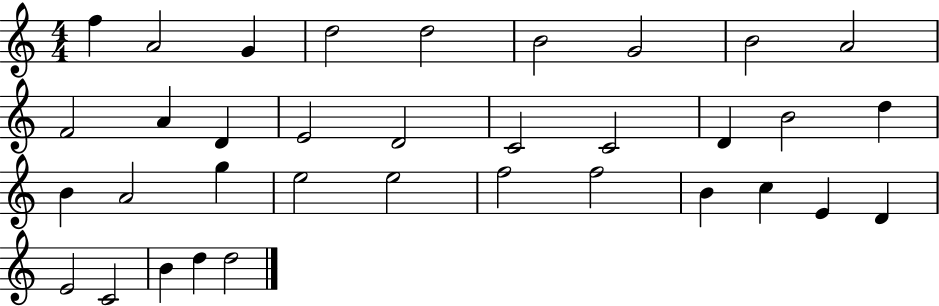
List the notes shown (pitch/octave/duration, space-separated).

F5/q A4/h G4/q D5/h D5/h B4/h G4/h B4/h A4/h F4/h A4/q D4/q E4/h D4/h C4/h C4/h D4/q B4/h D5/q B4/q A4/h G5/q E5/h E5/h F5/h F5/h B4/q C5/q E4/q D4/q E4/h C4/h B4/q D5/q D5/h